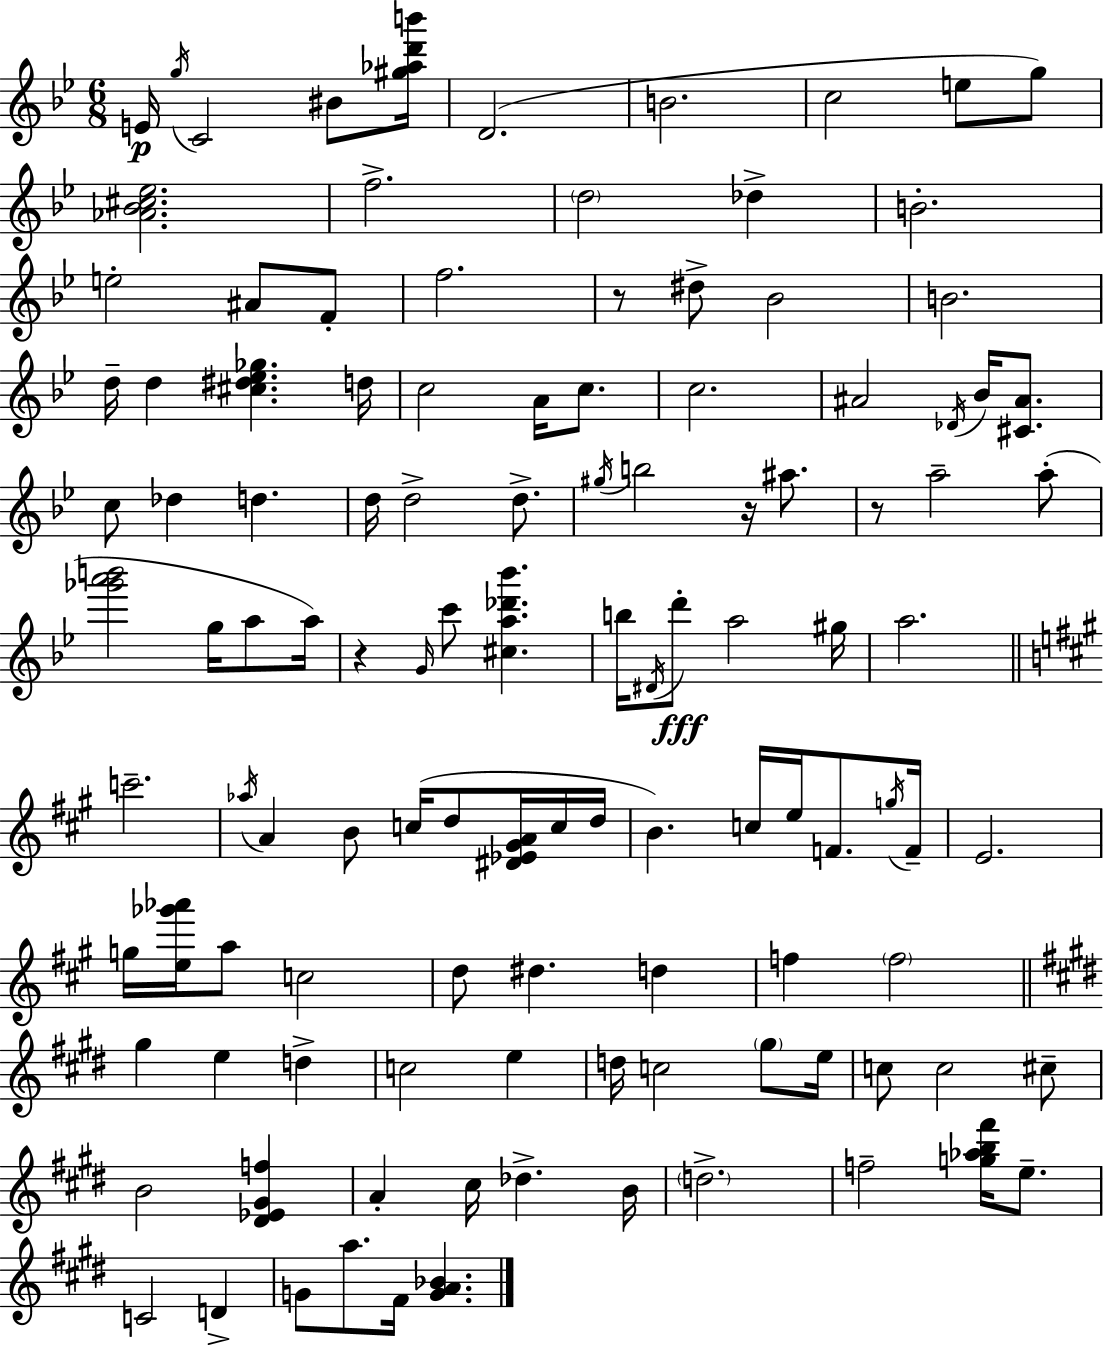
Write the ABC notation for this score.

X:1
T:
M:6/8
L:1/8
K:Bb
!p!=E/2 {/g/2} C4 ^B [^g_ad'=b']/2 | (D6 | =B6 | c4 =e g) |
[_AB^ce]6 | !accent!f6 | d4 !accent!_d2 | .=B6 |
.=e4 ^A .F | f6 | z !accent!^d B4 | =B6 |
!tenuto!d/2 d2 [^c^de_g]3 =d/2 | c4 A/2 c3/2 | c6 | ^A4 {/_D/2} B/2 [^C^A]3/2 |
c _d2 =d3 | d/2 !accent!d4 !accent!d3/2 | {/^g/2} =b4 z/2 ^a3/2 | z !tenuto!a4 (.a |
[_g'a'=b']4 =g/2 a a/2) | z2 {G/2} c' [^ca_d'b']3 | =b/2 {/^D/2} !fff!.=d' a4 ^g/2 | a6 ||
K:A
!tenuto!=c'6 | {/_a/2} =A2 B (=c/2 d [^D_EG=A]/2 =c/2 =d/2 | B3) =c/2 e/2 =F3/2 {/=g/2} !tenuto!=F/2 | E6 |
=g/2 [e_g'_a']/2 =a =c4 | d ^d3 =d2 | =f2 =f4 ||
K:E
g2 e2 !accent!=d2 | =c4 e2 | =d/2 =c4 g e/2 | =c =c4 !tenuto!^c |
B4 [D_EG=f]2 | .A2 c/2 !accent!_d3 B/2 | !accent!=d6 | !tenuto!=f4 [=g_ab^f']/2 !tenuto!e3/2 |
=C4 !accent!=D2 | =G a3/2 F/2 [=GA_B]3 |]